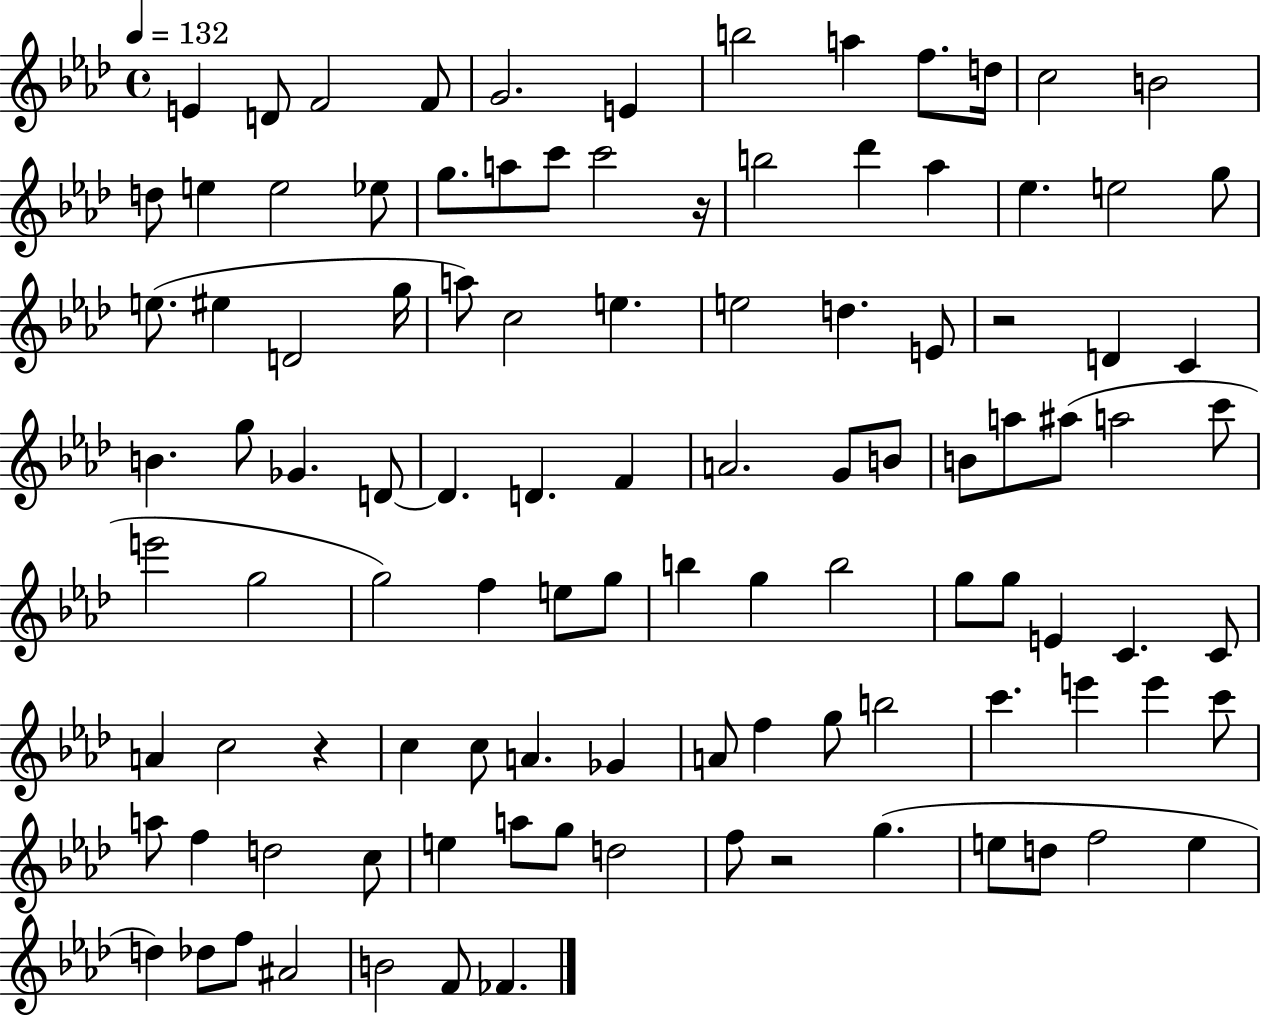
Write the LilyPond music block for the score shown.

{
  \clef treble
  \time 4/4
  \defaultTimeSignature
  \key aes \major
  \tempo 4 = 132
  e'4 d'8 f'2 f'8 | g'2. e'4 | b''2 a''4 f''8. d''16 | c''2 b'2 | \break d''8 e''4 e''2 ees''8 | g''8. a''8 c'''8 c'''2 r16 | b''2 des'''4 aes''4 | ees''4. e''2 g''8 | \break e''8.( eis''4 d'2 g''16 | a''8) c''2 e''4. | e''2 d''4. e'8 | r2 d'4 c'4 | \break b'4. g''8 ges'4. d'8~ | d'4. d'4. f'4 | a'2. g'8 b'8 | b'8 a''8 ais''8( a''2 c'''8 | \break e'''2 g''2 | g''2) f''4 e''8 g''8 | b''4 g''4 b''2 | g''8 g''8 e'4 c'4. c'8 | \break a'4 c''2 r4 | c''4 c''8 a'4. ges'4 | a'8 f''4 g''8 b''2 | c'''4. e'''4 e'''4 c'''8 | \break a''8 f''4 d''2 c''8 | e''4 a''8 g''8 d''2 | f''8 r2 g''4.( | e''8 d''8 f''2 e''4 | \break d''4) des''8 f''8 ais'2 | b'2 f'8 fes'4. | \bar "|."
}